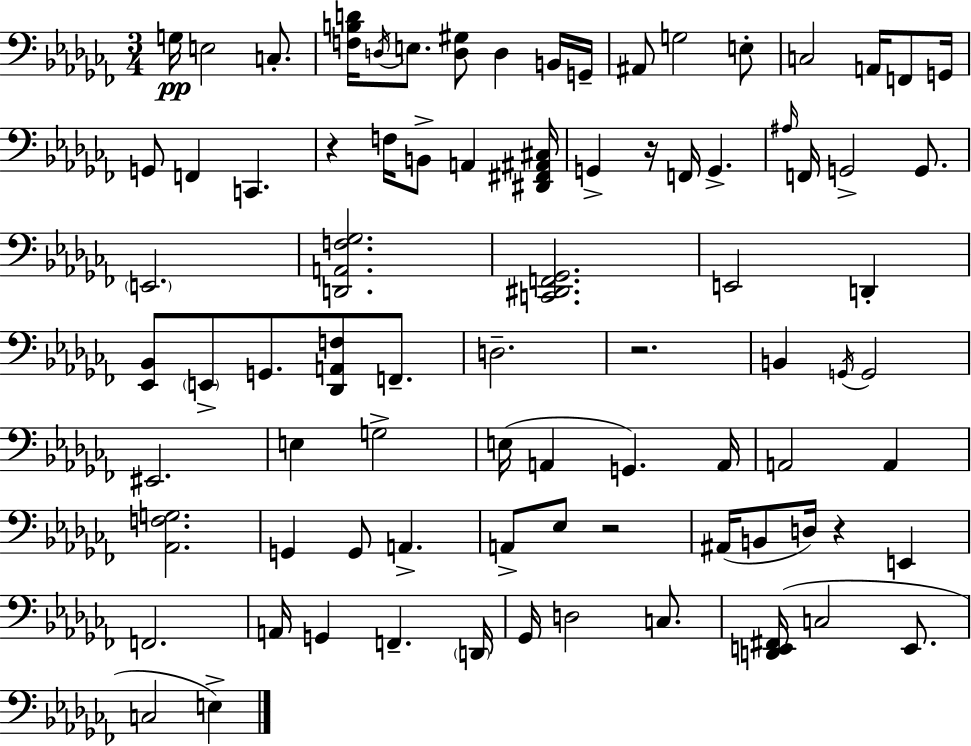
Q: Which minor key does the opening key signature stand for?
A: Ab minor